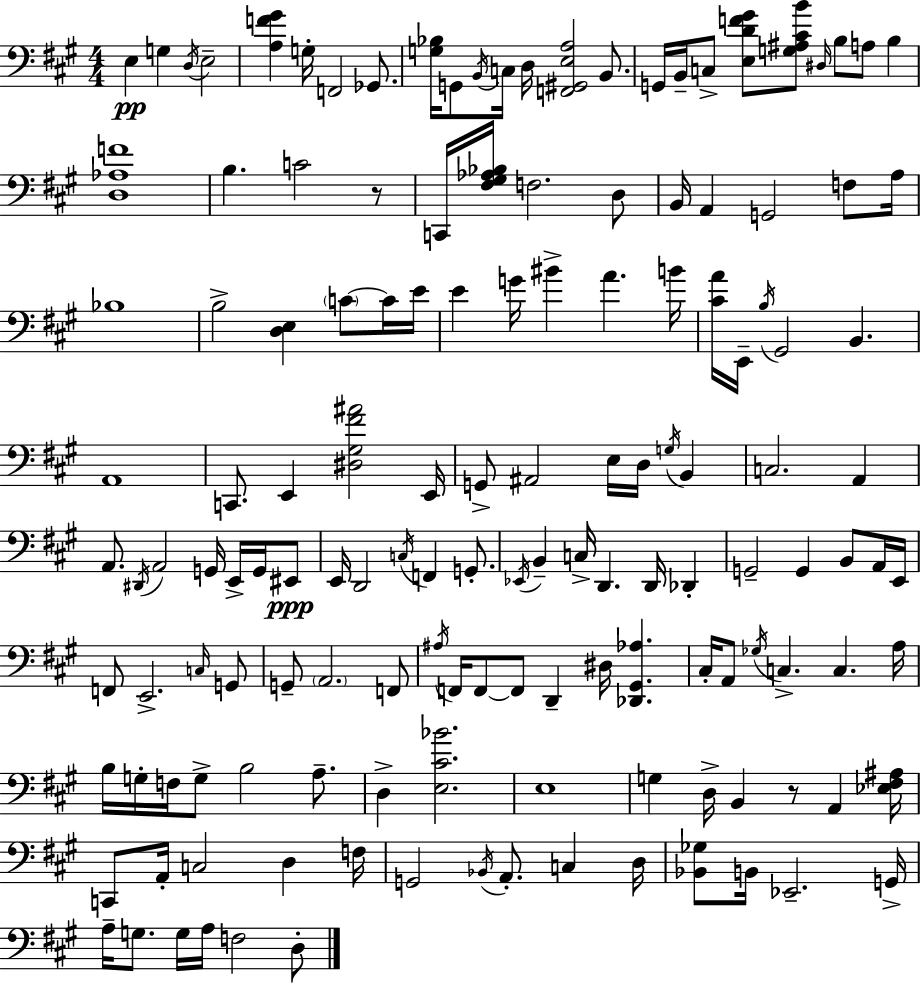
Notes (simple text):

E3/q G3/q {D3/s} E3/h [A3,F4,G#4]/q G3/s F2/h Gb2/e. [G3,Bb3]/s G2/e {B2/s} C3/s D3/s [F2,G#2,E3,A3]/h B2/e. G2/s B2/s C3/e [E3,D4,F4,G#4]/e [G3,A#3,C#4,B4]/e {D#3/s} B3/e A3/e B3/q [D3,Ab3,F4]/w B3/q. C4/h R/e C2/s [F#3,G#3,Ab3,Bb3]/s F3/h. D3/e B2/s A2/q G2/h F3/e A3/s Bb3/w B3/h [D3,E3]/q C4/e C4/s E4/s E4/q G4/s B#4/q A4/q. B4/s [C#4,A4]/s E2/s {B3/s} G#2/h B2/q. A2/w C2/e. E2/q [D#3,G#3,F#4,A#4]/h E2/s G2/e A#2/h E3/s D3/s {G3/s} B2/q C3/h. A2/q A2/e. {D#2/s} A2/h G2/s E2/s G2/s E#2/e E2/s D2/h {C3/s} F2/q G2/e. {Eb2/s} B2/q C3/s D2/q. D2/s Db2/q G2/h G2/q B2/e A2/s E2/s F2/e E2/h. {C3/s} G2/e G2/e A2/h. F2/e {A#3/s} F2/s F2/e F2/e D2/q D#3/s [Db2,G#2,Ab3]/q. C#3/s A2/e {Gb3/s} C3/q. C3/q. A3/s B3/s G3/s F3/s G3/e B3/h A3/e. D3/q [E3,C#4,Bb4]/h. E3/w G3/q D3/s B2/q R/e A2/q [Eb3,F#3,A#3]/s C2/e A2/s C3/h D3/q F3/s G2/h {Bb2/s} A2/e. C3/q D3/s [Bb2,Gb3]/e B2/s Eb2/h. G2/s A3/s G3/e. G3/s A3/s F3/h D3/e